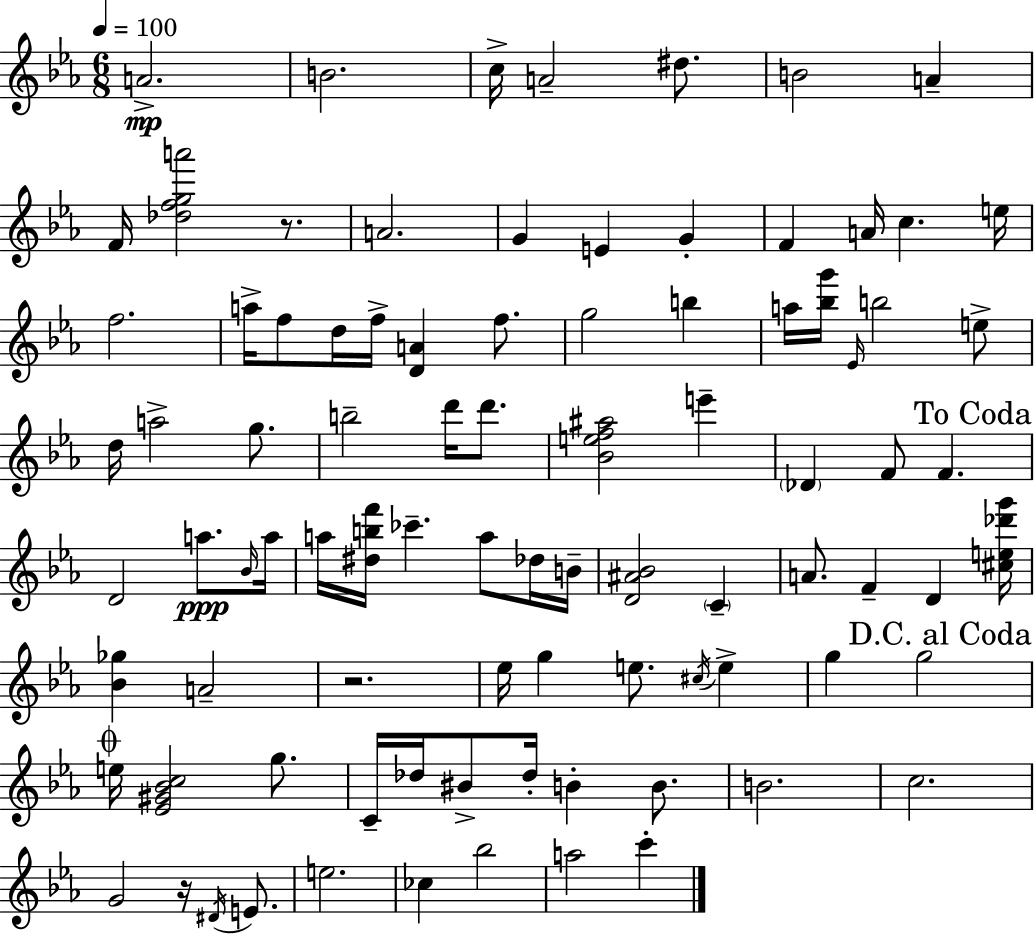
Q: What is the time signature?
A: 6/8